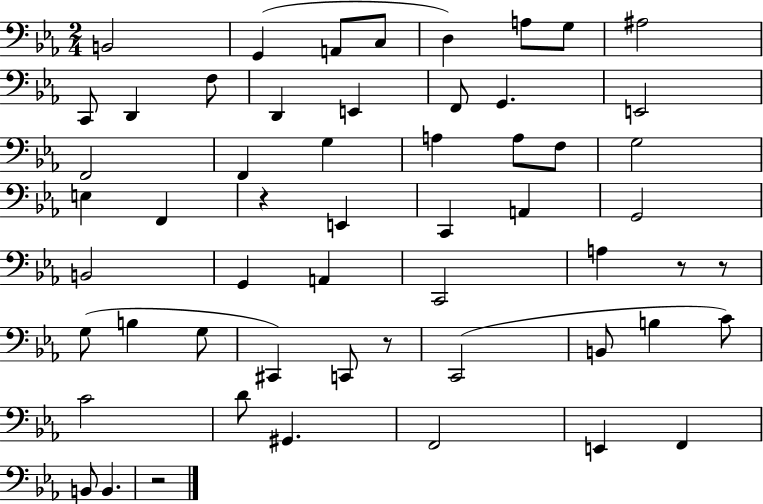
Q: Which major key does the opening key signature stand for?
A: Eb major